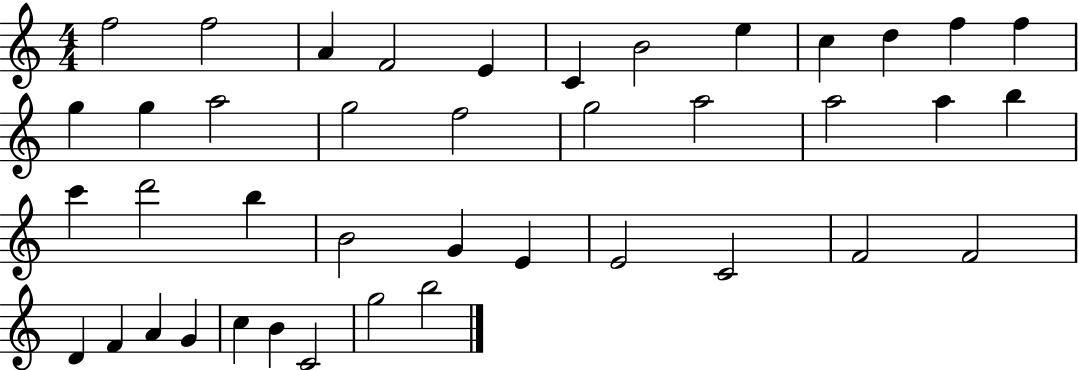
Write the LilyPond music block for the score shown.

{
  \clef treble
  \numericTimeSignature
  \time 4/4
  \key c \major
  f''2 f''2 | a'4 f'2 e'4 | c'4 b'2 e''4 | c''4 d''4 f''4 f''4 | \break g''4 g''4 a''2 | g''2 f''2 | g''2 a''2 | a''2 a''4 b''4 | \break c'''4 d'''2 b''4 | b'2 g'4 e'4 | e'2 c'2 | f'2 f'2 | \break d'4 f'4 a'4 g'4 | c''4 b'4 c'2 | g''2 b''2 | \bar "|."
}